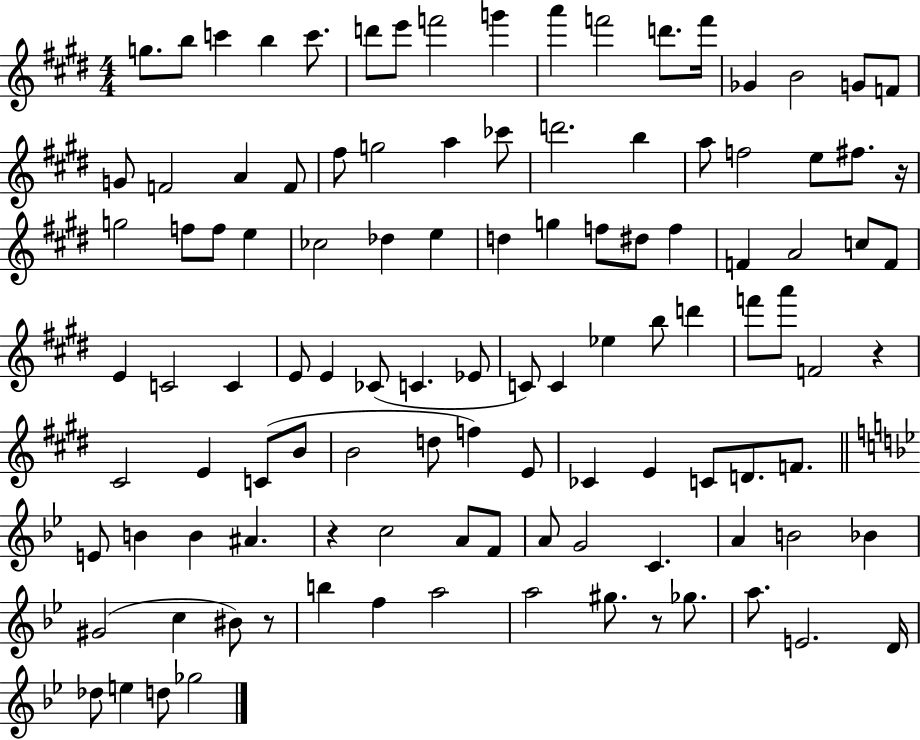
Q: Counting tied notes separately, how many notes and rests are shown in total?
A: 110